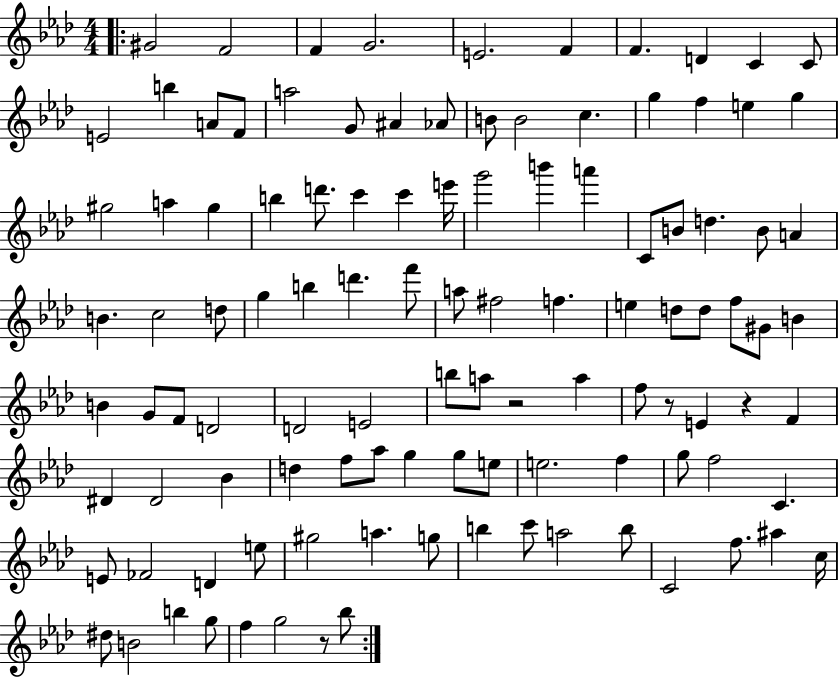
G#4/h F4/h F4/q G4/h. E4/h. F4/q F4/q. D4/q C4/q C4/e E4/h B5/q A4/e F4/e A5/h G4/e A#4/q Ab4/e B4/e B4/h C5/q. G5/q F5/q E5/q G5/q G#5/h A5/q G#5/q B5/q D6/e. C6/q C6/q E6/s G6/h B6/q A6/q C4/e B4/e D5/q. B4/e A4/q B4/q. C5/h D5/e G5/q B5/q D6/q. F6/e A5/e F#5/h F5/q. E5/q D5/e D5/e F5/e G#4/e B4/q B4/q G4/e F4/e D4/h D4/h E4/h B5/e A5/e R/h A5/q F5/e R/e E4/q R/q F4/q D#4/q D#4/h Bb4/q D5/q F5/e Ab5/e G5/q G5/e E5/e E5/h. F5/q G5/e F5/h C4/q. E4/e Fb4/h D4/q E5/e G#5/h A5/q. G5/e B5/q C6/e A5/h B5/e C4/h F5/e. A#5/q C5/s D#5/e B4/h B5/q G5/e F5/q G5/h R/e Bb5/e